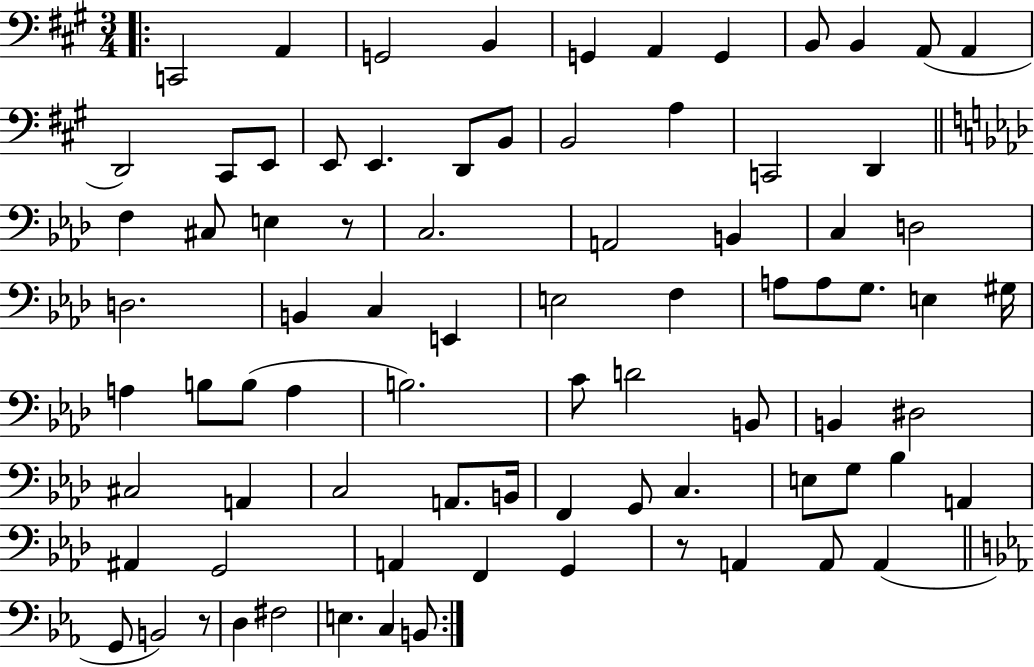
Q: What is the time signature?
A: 3/4